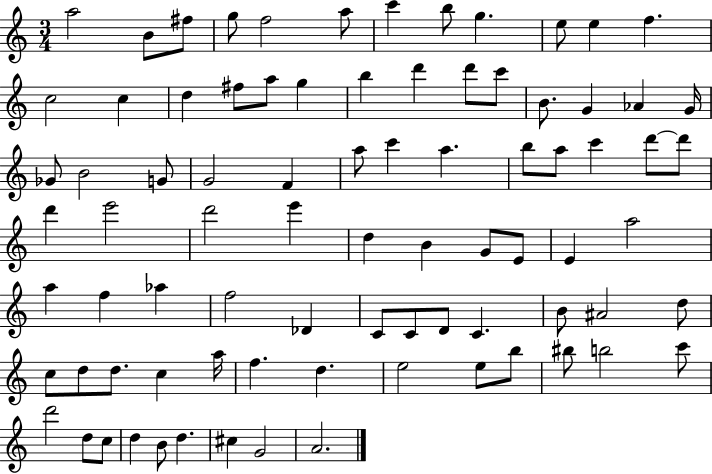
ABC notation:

X:1
T:
M:3/4
L:1/8
K:C
a4 B ^f | g f4 a | c'2 b g3 | e e2 f3 |
c4 c2 | d2 ^f a g2 | b2 d'2 d' c' | B3/2 G2 _A2 G/2 |
_G B4 =G | G4 F2 | a c'2 a3 | b a c'2 d'- d' |
d'2 e'4 | d'4 e'2 | d2 B2 G E | E2 a4 |
a2 f2 _a2 | f4 _D2 | C C D C3 | B ^A4 d |
c d d3/2 c2 a/2 | f3 d3 | e4 e b | ^b =b4 c' |
d'4 d c | d2 B d3 | ^c2 G4 | A6 |]